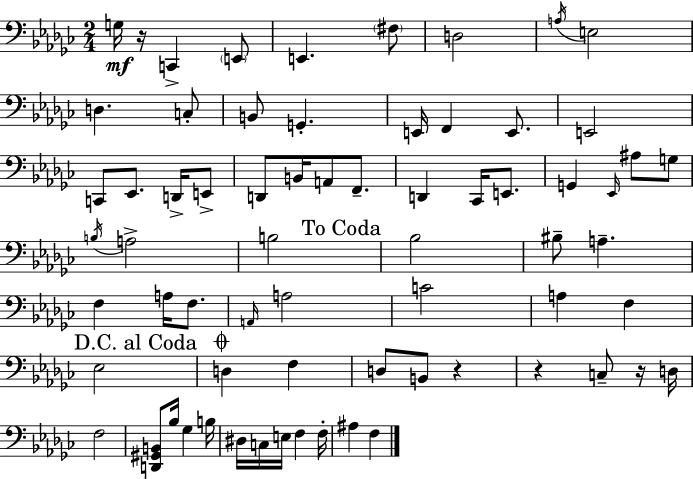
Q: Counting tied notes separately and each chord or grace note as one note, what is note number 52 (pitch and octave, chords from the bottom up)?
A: D3